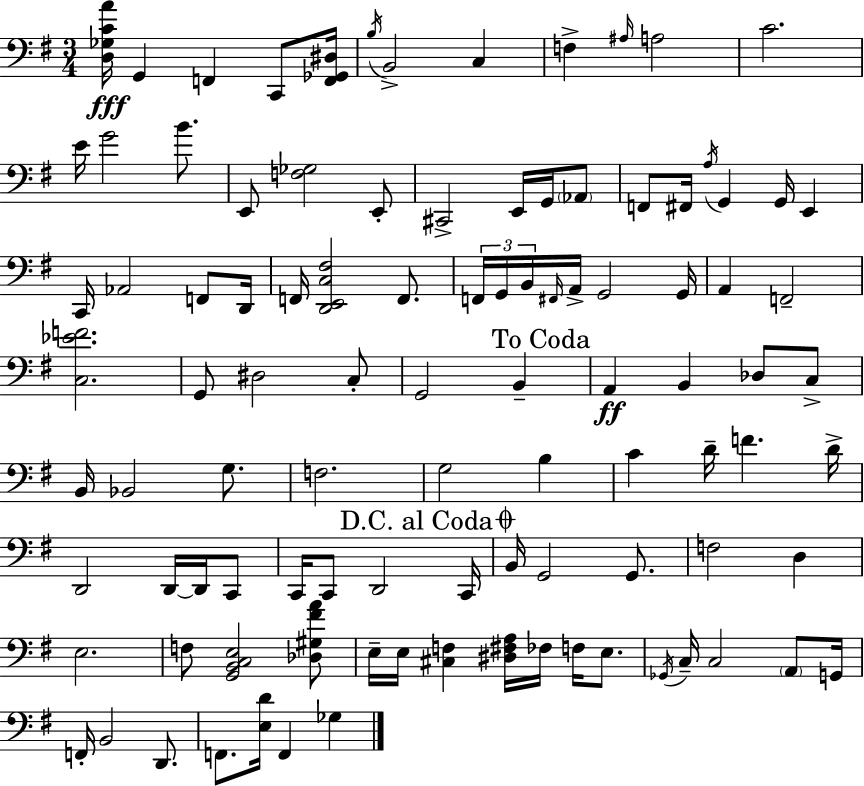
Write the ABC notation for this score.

X:1
T:
M:3/4
L:1/8
K:Em clef=bass
!fff![D,_G,CA]/2 =G,,2 =F,,2 C,, [=F,,_G,,^D,]/2 | {/B,/2} !accent!B,,4 C,2 | !accent!=F,2 {^A,/2} =A,4 | C6 |
E/2 G4 B3/2 | E,, [=F,_G,]4 .E,, | !accent!^C,,4 E,,/2 G,,/2 _A,, | =F,, ^F,,/2 {/A,/2} G,,2 G,,/2 E,,2 |
C,,/2 _A,,4 =F,, D,,/2 | =F,,/2 [D,,E,,C,^F,]4 =F,,3/2 | (3=F,,/2 G,,/2 B,,/2 {^F,,/2} !accent!A,,/2 G,,4 G,,/2 | A,,2 !tenuto!=F,,4 |
[C,_E=F]6 | G,, ^D,4 .C, | G,,4 !tenuto!B,,2 "^To Coda"| !ff!A,,2 B,,2 _D, !accent!C, |
B,,/2 _B,,4 G,3/2 | =F,6 | G,4 B,2 | C2 !tenuto!D/2 =F3 !accent!D/2 |
D,,4 D,,/2- D,,/2 C,, | C,,/2 C,, D,,4 C,,/2 "^D.C. al Coda"| !coda!B,,/2 G,,4 G,,3/2 | =F,4 D,2 |
E,6 | =F, [G,,B,,C,E,]4 [_D,^G,^FA] | !tenuto!E,/2 E,/2 [^C,=F,]2 [^D,^F,A,]/2 _F,/2 =F,/2 E,3/2 | {/_G,,/2} !tenuto!C,/2 C,4 A,, =G,,/2 |
.=F,,/2 B,,4 D,,3/2 | =F,,3/2 [E,D]/2 =F,,2 _G,2 |]